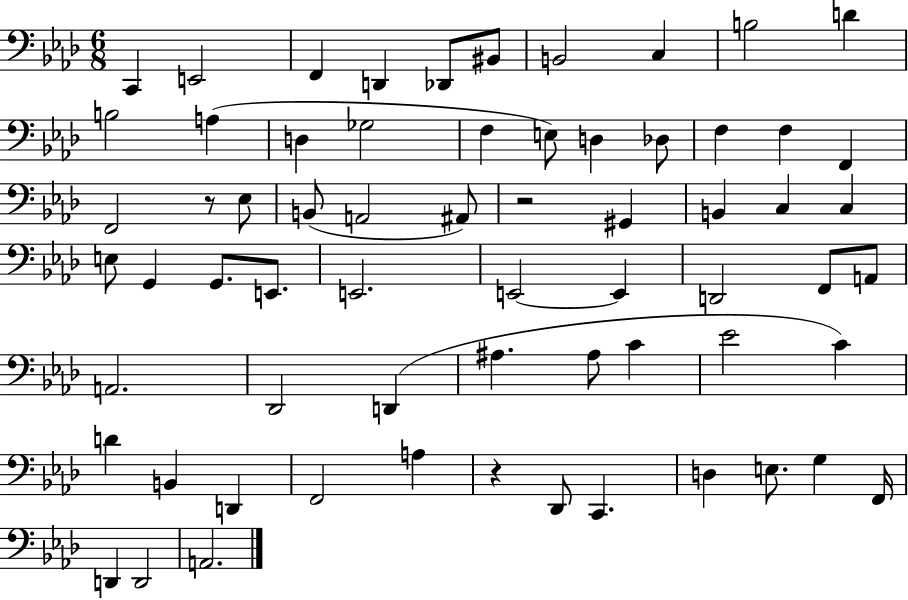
C2/q E2/h F2/q D2/q Db2/e B#2/e B2/h C3/q B3/h D4/q B3/h A3/q D3/q Gb3/h F3/q E3/e D3/q Db3/e F3/q F3/q F2/q F2/h R/e Eb3/e B2/e A2/h A#2/e R/h G#2/q B2/q C3/q C3/q E3/e G2/q G2/e. E2/e. E2/h. E2/h E2/q D2/h F2/e A2/e A2/h. Db2/h D2/q A#3/q. A#3/e C4/q Eb4/h C4/q D4/q B2/q D2/q F2/h A3/q R/q Db2/e C2/q. D3/q E3/e. G3/q F2/s D2/q D2/h A2/h.